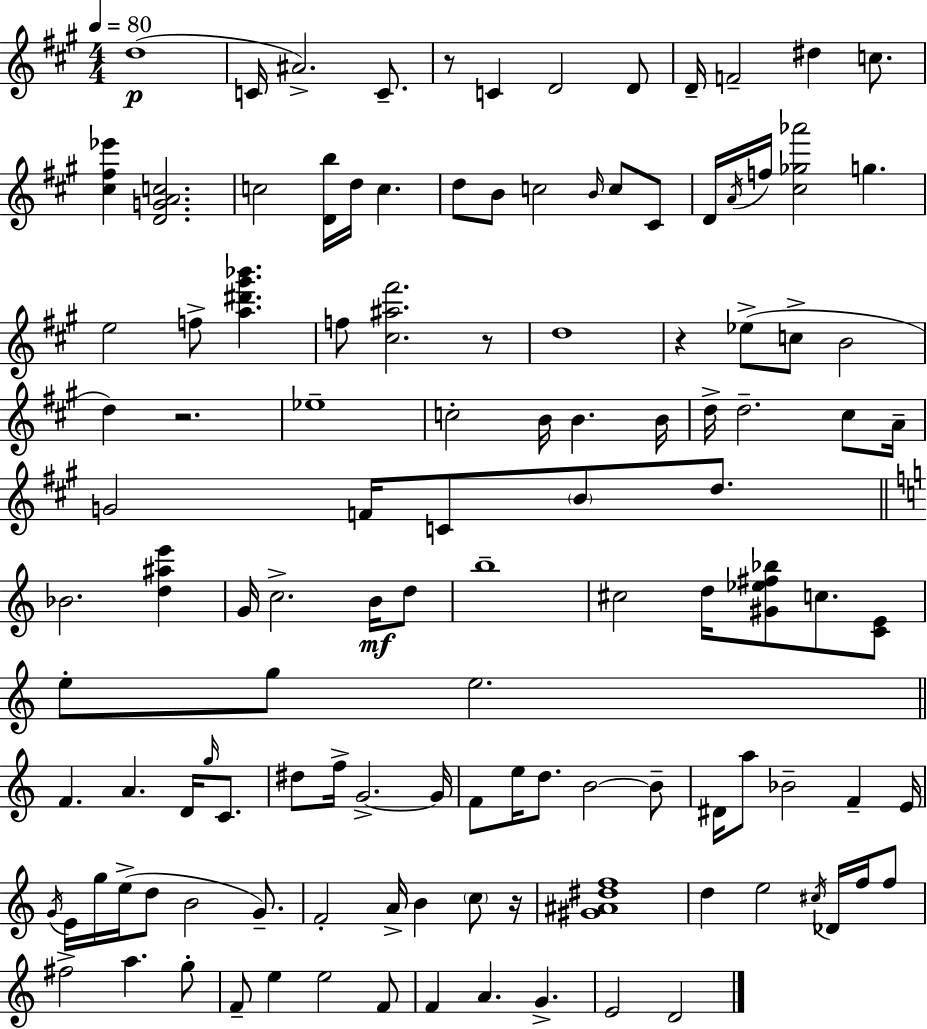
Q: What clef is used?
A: treble